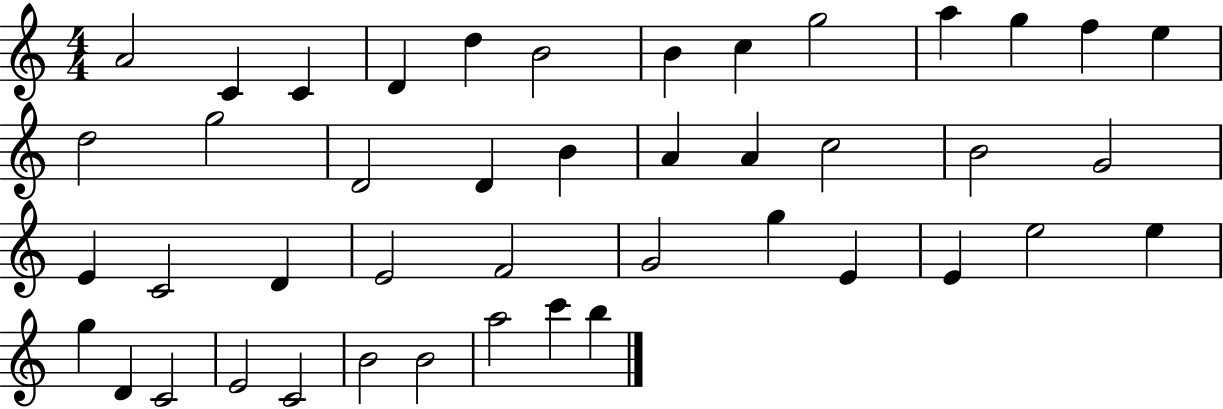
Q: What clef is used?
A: treble